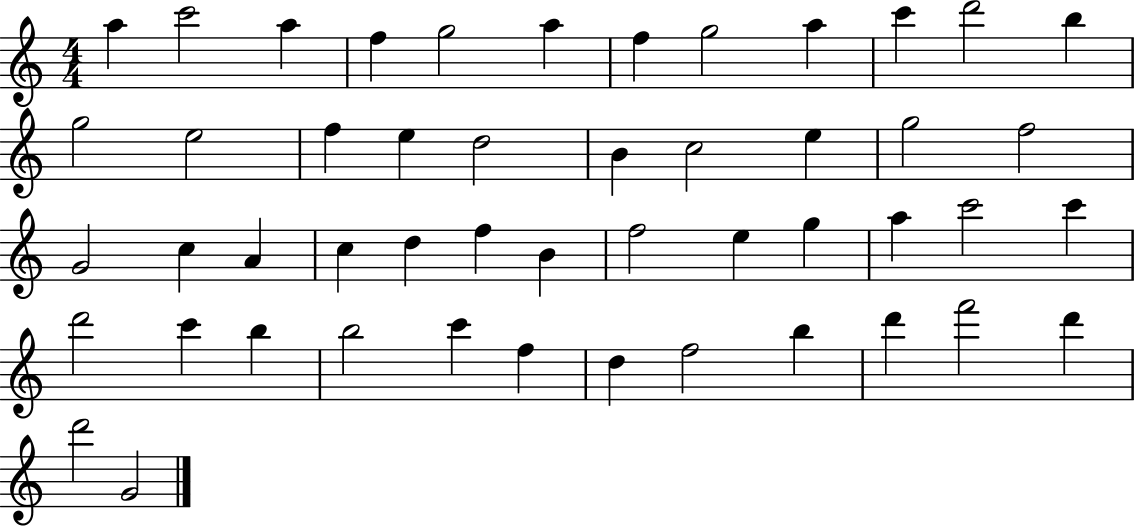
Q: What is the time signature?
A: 4/4